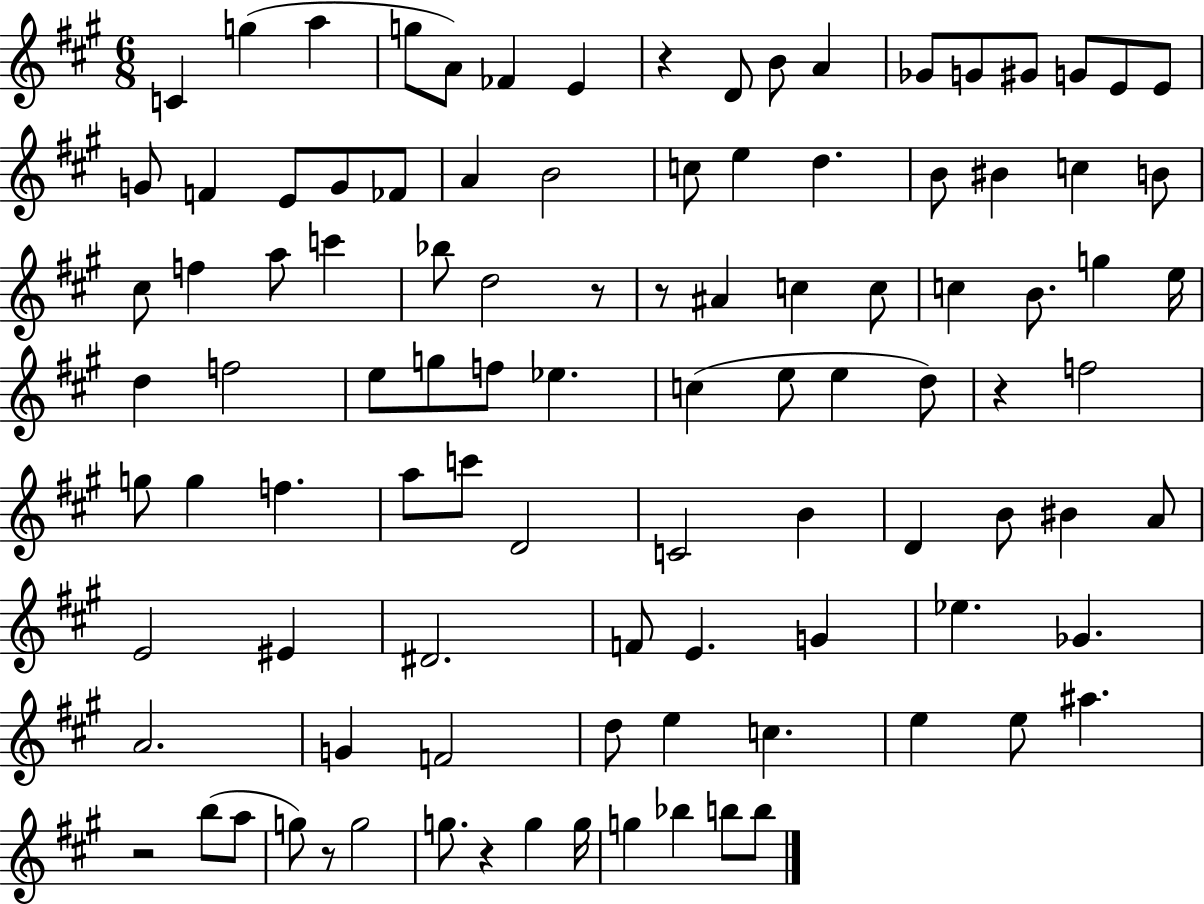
X:1
T:
M:6/8
L:1/8
K:A
=C2 (=g2 a2 | =g A) _F2 E2 | z2 D B A2 | _G =G ^G =G E E |
=G =F2 E =G _F | A2 B4 | =c e2 d3 | B ^B2 =c2 =B |
c =f2 a =c'2 | _b d4 z | z ^A2 =c2 =c | =c2 B3/2 =g2 e/2 |
d2 =f4 | e =g =f _e3 | (=c2 e e2 d) | z2 =f4 |
=g =g2 =f3 | a =c' D4 | =C4 B2 | D2 B ^B2 A |
E4 ^E2 | ^D6 | =F E3 =G2 | _e3 _G3 |
A6 | =G2 =F4 | d e2 =c3 | e2 e ^a3 |
z4 (b a | =g) z =g4 | =g3/2 z2 =g2 =g/2 | =g2 _b2 =b =b |]